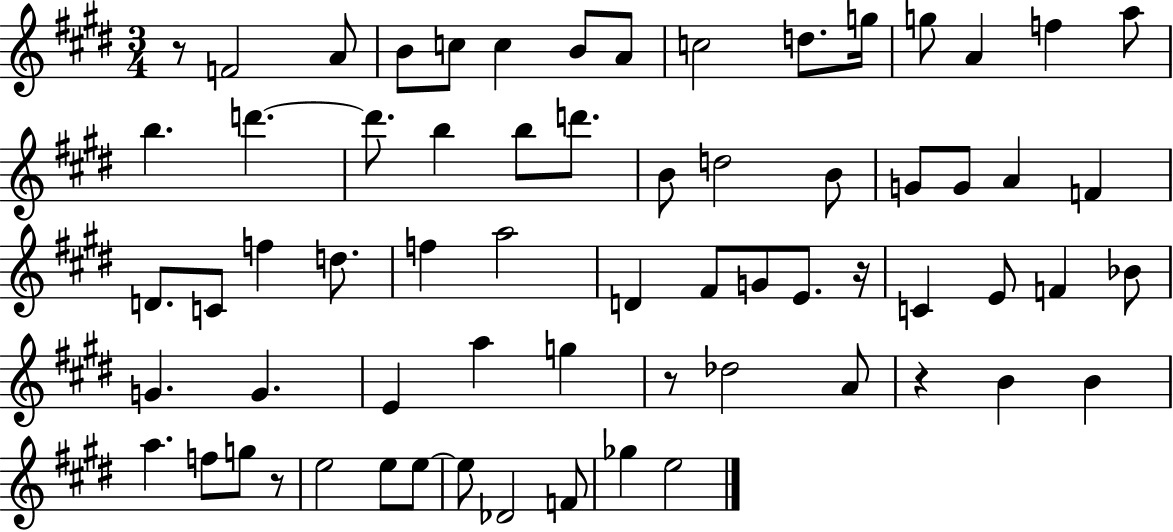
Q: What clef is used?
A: treble